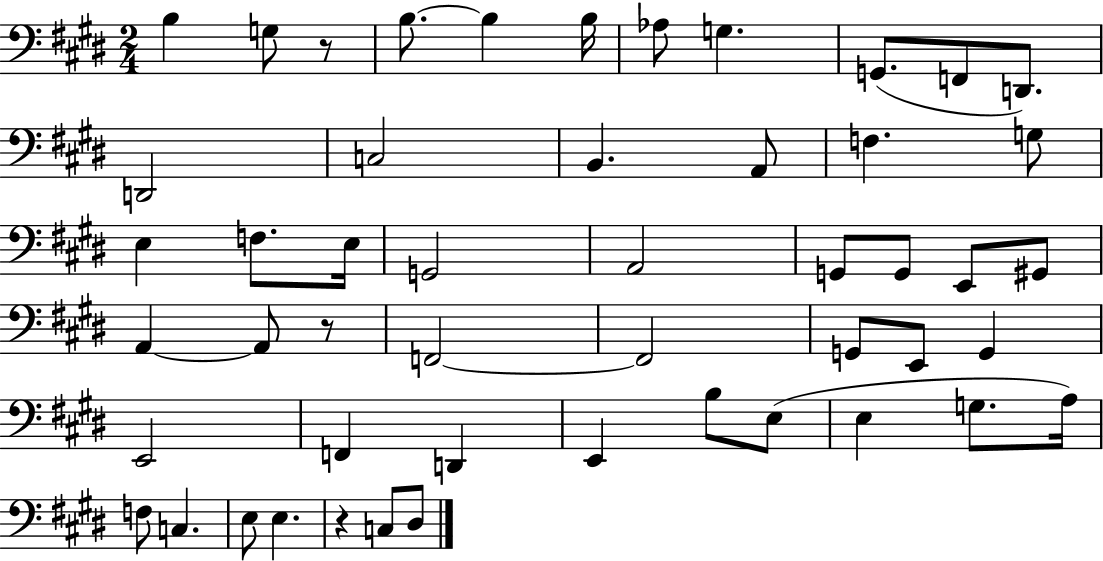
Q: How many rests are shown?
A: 3